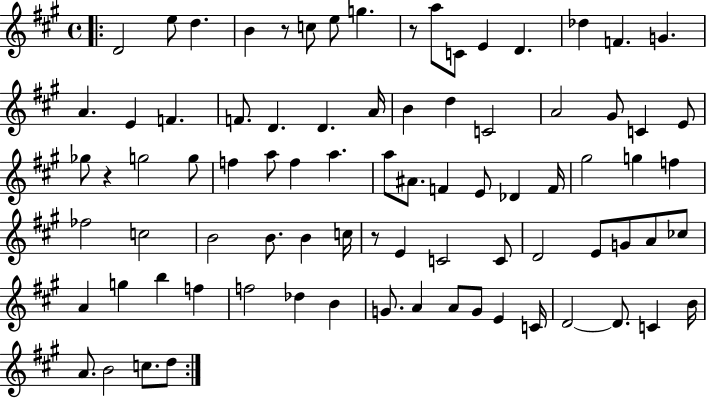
X:1
T:
M:C
L:1/8
K:A
|: D4 e d3 | B2 z =c e =g3 | z a =C E2 D3 | _d2 =F3 =G3 |
A3 E2 =F3 | =F3/2 D3 D3 A/2 | B2 d2 =C4 | A4 G =C2 E |
_g z2 =g4 =g | =f2 a =f2 a3 | a ^A3/2 =F2 E _D2 =F/2 | g4 =g2 =f2 |
_f4 =c4 | B4 B3/2 B2 =c/2 | z E2 =C4 =C | D4 E =G A _c |
A2 =g2 b2 =f2 | =f4 _d2 B2 | =G3/2 A2 A =G E2 =C/2 | D4- D3/2 =C2 B/2 |
A3/2 B4 =c3/2 d :|